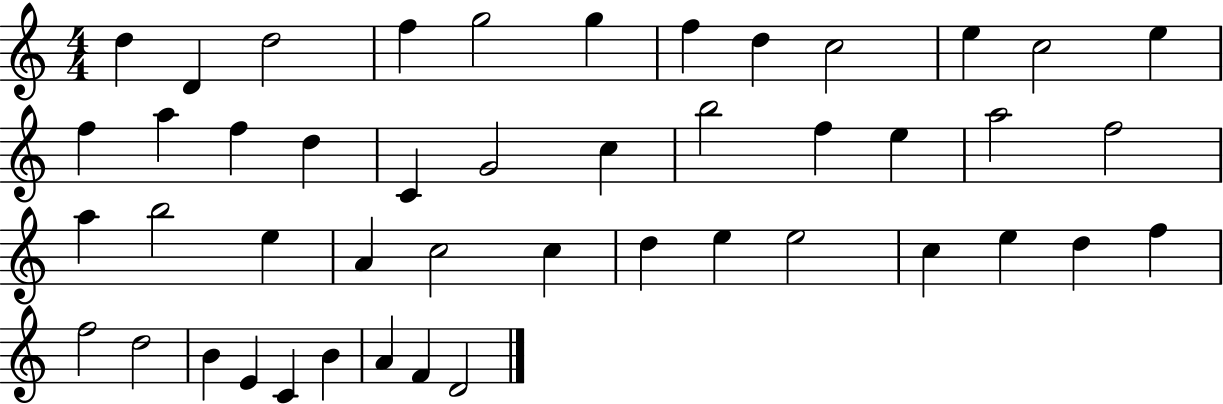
X:1
T:
M:4/4
L:1/8
K:C
d2 D2 d4 | f2 g4 g2 | f2 d2 c4 | e2 c4 e2 |
f2 a2 f2 d2 | C2 G4 c2 | b4 f2 e2 | a4 f4 |
a2 b4 e2 | A2 c4 c2 | d2 e2 e4 | c2 e2 d2 f2 |
f4 d4 | B2 E2 C2 B2 | A2 F2 D4 |]